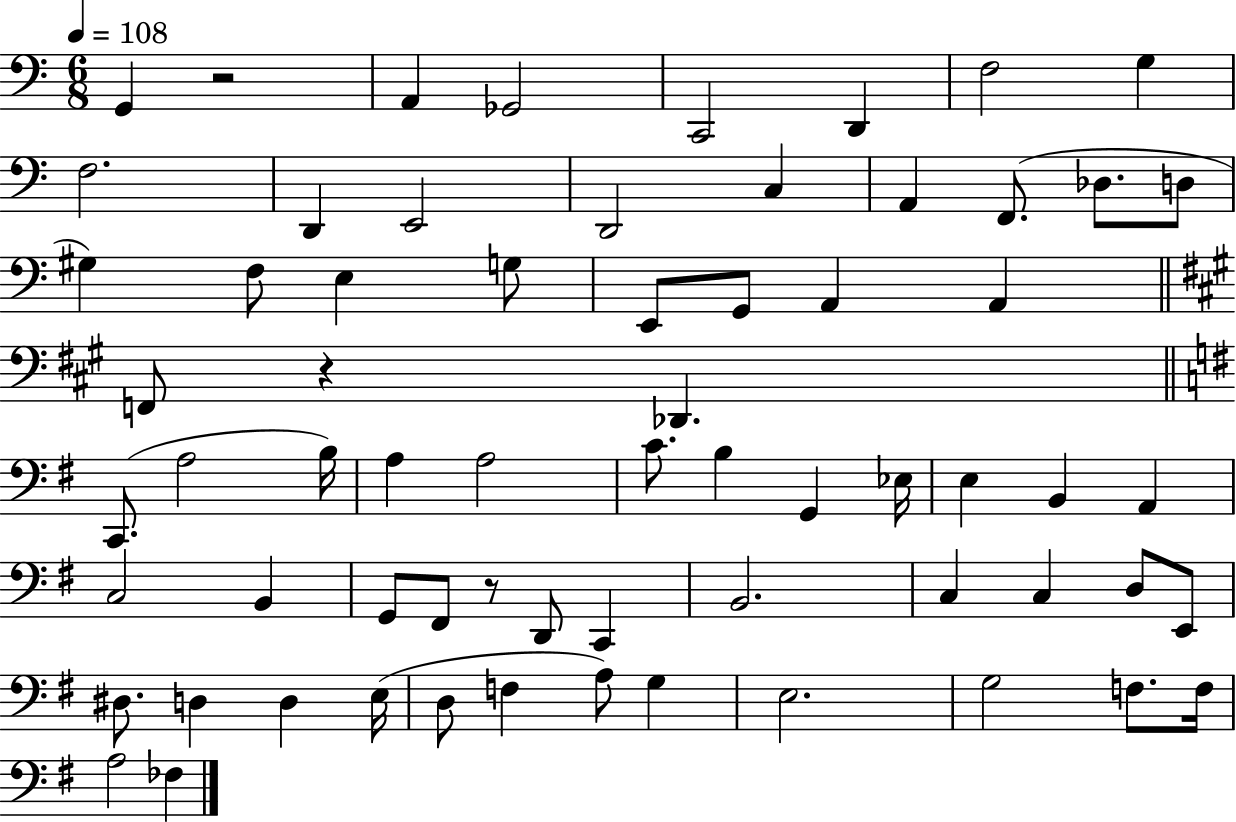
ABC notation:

X:1
T:
M:6/8
L:1/8
Q:1/4=108
K:C clef=bass
G,,2 z4 | A,,2 _G,,4 | C,,4 D,,2 | F,4 G,2 |
F,6 | D,,2 E,,4 | D,,4 C,2 | A,,2 (F,,3/2 _D,3/2 =D, |
^G,2) F, E,2 =G, | E,, G,, A,,2 A,,2 ||
K:A clef=bass
=F,, z2 _D,,3 ||
K:Em clef=bass
(C,,3/2 A,4 B,/2) | A,2 A,4 | C3/2 B,2 G,,2 _E,/2 | E,2 B,,2 A,,2 |
C,4 B,,2 | G,, F,, z D,, C,,2 | B,,6 | C,2 C,2 D, E,, |
^D,3/2 =D,2 =D,2 (E,/2 | D, =F,2 A,) G,2 | E,6 | G,4 =F,3/2 =F,/2 |
A,4 _F,2 |]